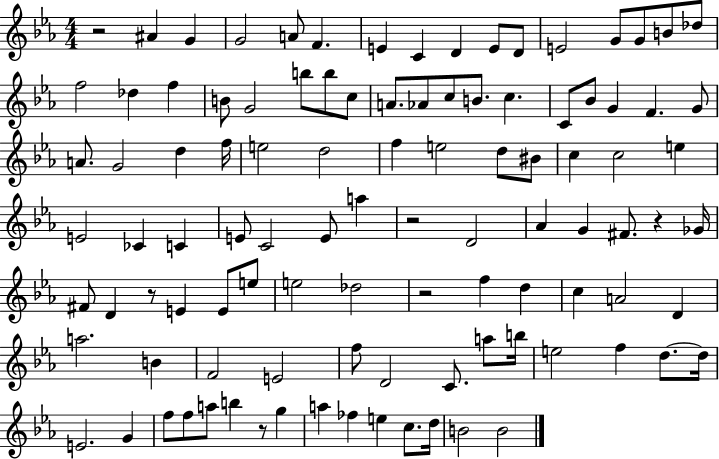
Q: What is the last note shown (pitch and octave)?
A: B4